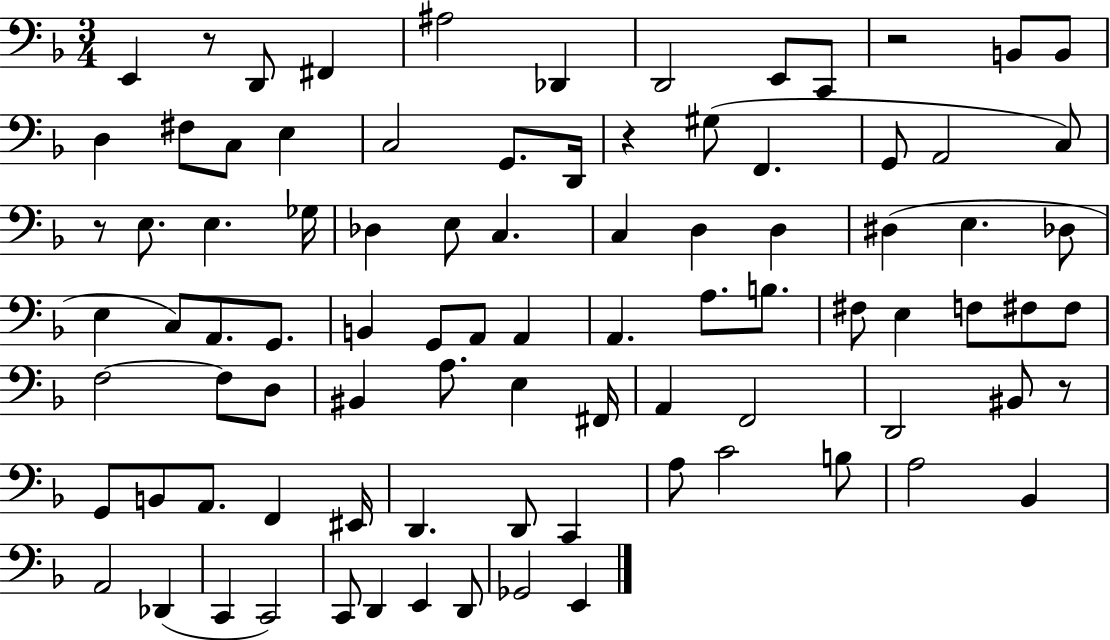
E2/q R/e D2/e F#2/q A#3/h Db2/q D2/h E2/e C2/e R/h B2/e B2/e D3/q F#3/e C3/e E3/q C3/h G2/e. D2/s R/q G#3/e F2/q. G2/e A2/h C3/e R/e E3/e. E3/q. Gb3/s Db3/q E3/e C3/q. C3/q D3/q D3/q D#3/q E3/q. Db3/e E3/q C3/e A2/e. G2/e. B2/q G2/e A2/e A2/q A2/q. A3/e. B3/e. F#3/e E3/q F3/e F#3/e F#3/e F3/h F3/e D3/e B#2/q A3/e. E3/q F#2/s A2/q F2/h D2/h B#2/e R/e G2/e B2/e A2/e. F2/q E#2/s D2/q. D2/e C2/q A3/e C4/h B3/e A3/h Bb2/q A2/h Db2/q C2/q C2/h C2/e D2/q E2/q D2/e Gb2/h E2/q